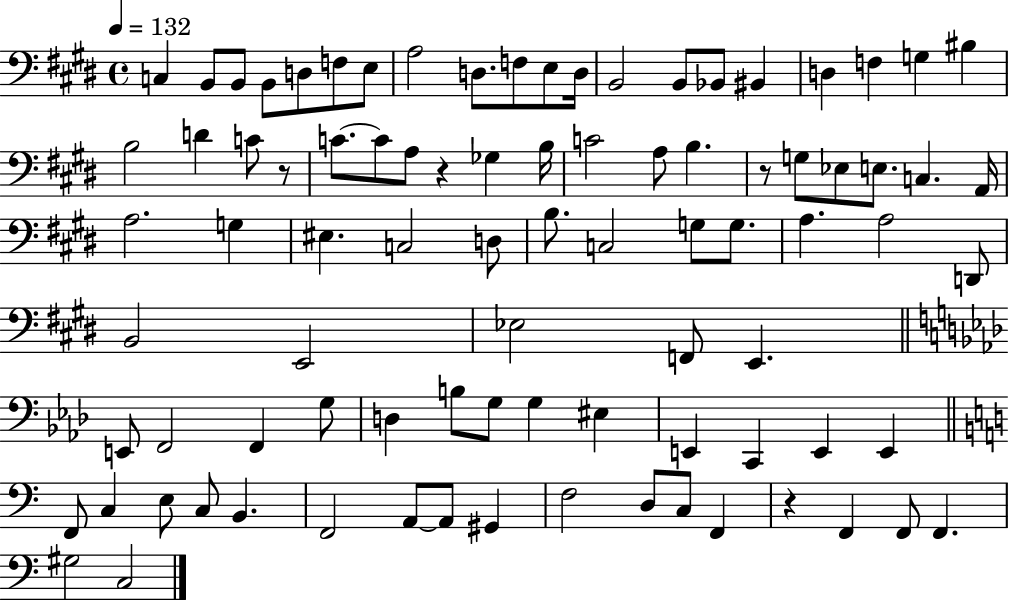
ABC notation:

X:1
T:
M:C
L:1/8
Q:1/4=132
K:E clef=bass
=C,2 B,, B,, B,, =D, =F, E, | A,4 =D,3/2 =F, E, =D,/2 | B,,4 B,, _B,, ^B,,2 | =D,2 =F,2 =G,2 ^B,2 |
B,4 =D2 =C z | =C3/2- =C A, z2 _G,2 B,/2 | =C4 A, B,3 | z =G, _E, =E,3/2 =C,3 A,,/2 |
A,6 =G,2 | ^E,3 =C,4 =D, | B,3/2 =C,4 =G, =G,3/2 | A,3 A,4 =D,, |
B,,4 E,,4 | _E,4 =F,, =E,,3 ||
K:Ab clef=bass
=E,, F,,4 F,,2 G, | =D,2 =B, G, G,2 ^E,2 | =E,,2 C,,2 =E,,2 =E,,2 ||
K:C clef=bass
F,, C,2 E, C, B,,3 | F,,4 A,,- A,, ^G,,2 | F,4 D, C, F,,2 | z2 F,,2 F,, F,,3 |
^G,4 C,4 |]